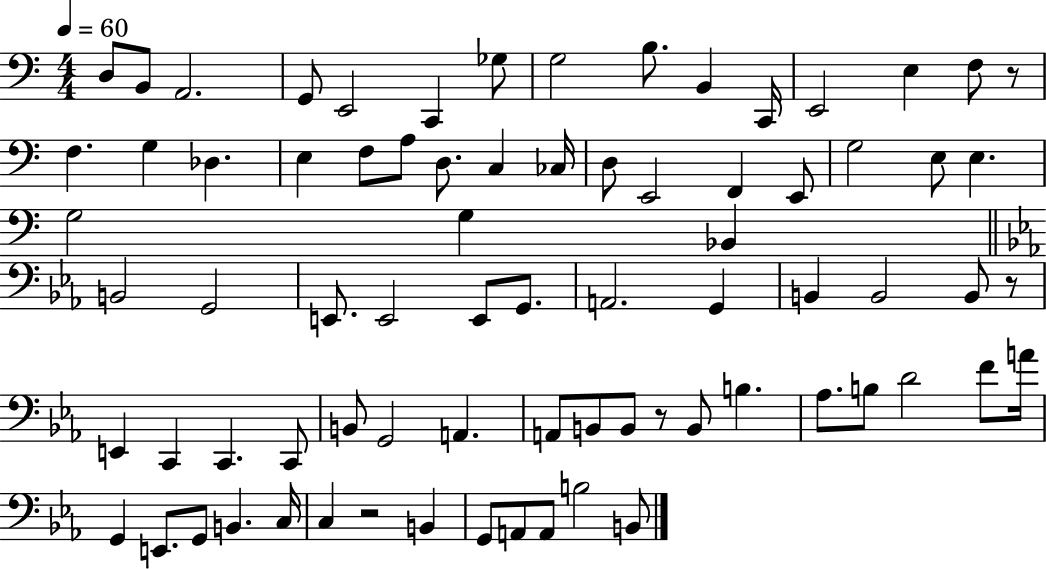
D3/e B2/e A2/h. G2/e E2/h C2/q Gb3/e G3/h B3/e. B2/q C2/s E2/h E3/q F3/e R/e F3/q. G3/q Db3/q. E3/q F3/e A3/e D3/e. C3/q Cb3/s D3/e E2/h F2/q E2/e G3/h E3/e E3/q. G3/h G3/q Bb2/q B2/h G2/h E2/e. E2/h E2/e G2/e. A2/h. G2/q B2/q B2/h B2/e R/e E2/q C2/q C2/q. C2/e B2/e G2/h A2/q. A2/e B2/e B2/e R/e B2/e B3/q. Ab3/e. B3/e D4/h F4/e A4/s G2/q E2/e. G2/e B2/q. C3/s C3/q R/h B2/q G2/e A2/e A2/e B3/h B2/e